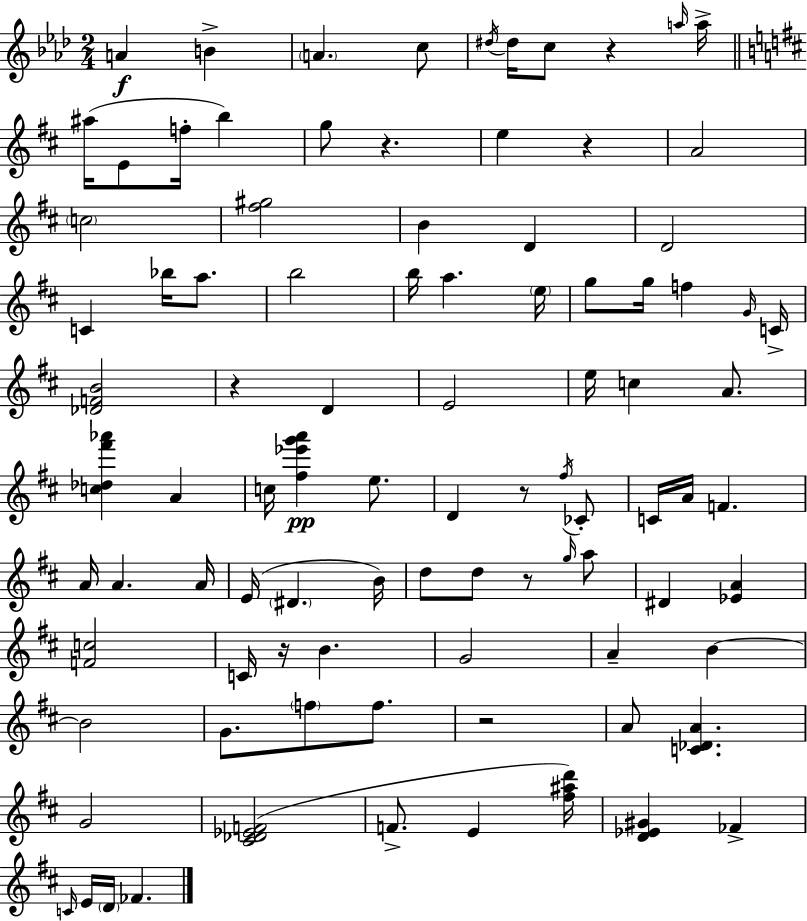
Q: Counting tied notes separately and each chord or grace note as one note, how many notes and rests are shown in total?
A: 93